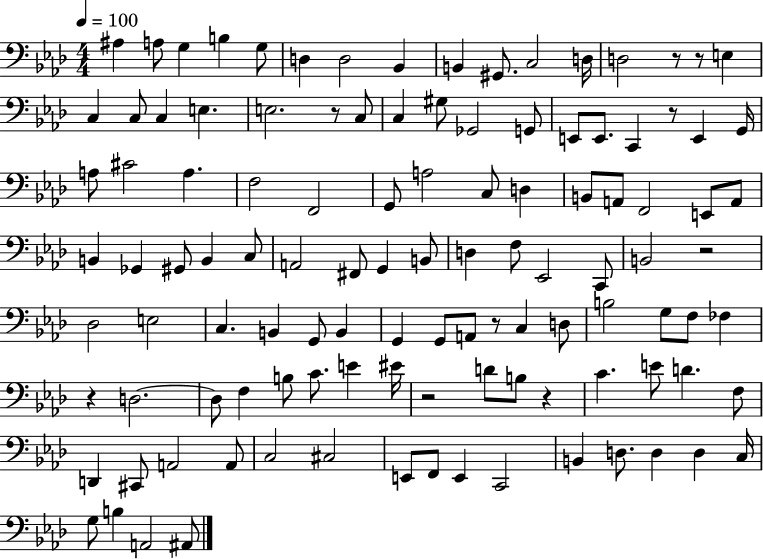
A#3/q A3/e G3/q B3/q G3/e D3/q D3/h Bb2/q B2/q G#2/e. C3/h D3/s D3/h R/e R/e E3/q C3/q C3/e C3/q E3/q. E3/h. R/e C3/e C3/q G#3/e Gb2/h G2/e E2/e E2/e. C2/q R/e E2/q G2/s A3/e C#4/h A3/q. F3/h F2/h G2/e A3/h C3/e D3/q B2/e A2/e F2/h E2/e A2/e B2/q Gb2/q G#2/e B2/q C3/e A2/h F#2/e G2/q B2/e D3/q F3/e Eb2/h C2/e B2/h R/h Db3/h E3/h C3/q. B2/q G2/e B2/q G2/q G2/e A2/e R/e C3/q D3/e B3/h G3/e F3/e Fb3/q R/q D3/h. D3/e F3/q B3/e C4/e. E4/q E#4/s R/h D4/e B3/e R/q C4/q. E4/e D4/q. F3/e D2/q C#2/e A2/h A2/e C3/h C#3/h E2/e F2/e E2/q C2/h B2/q D3/e. D3/q D3/q C3/s G3/e B3/q A2/h A#2/e